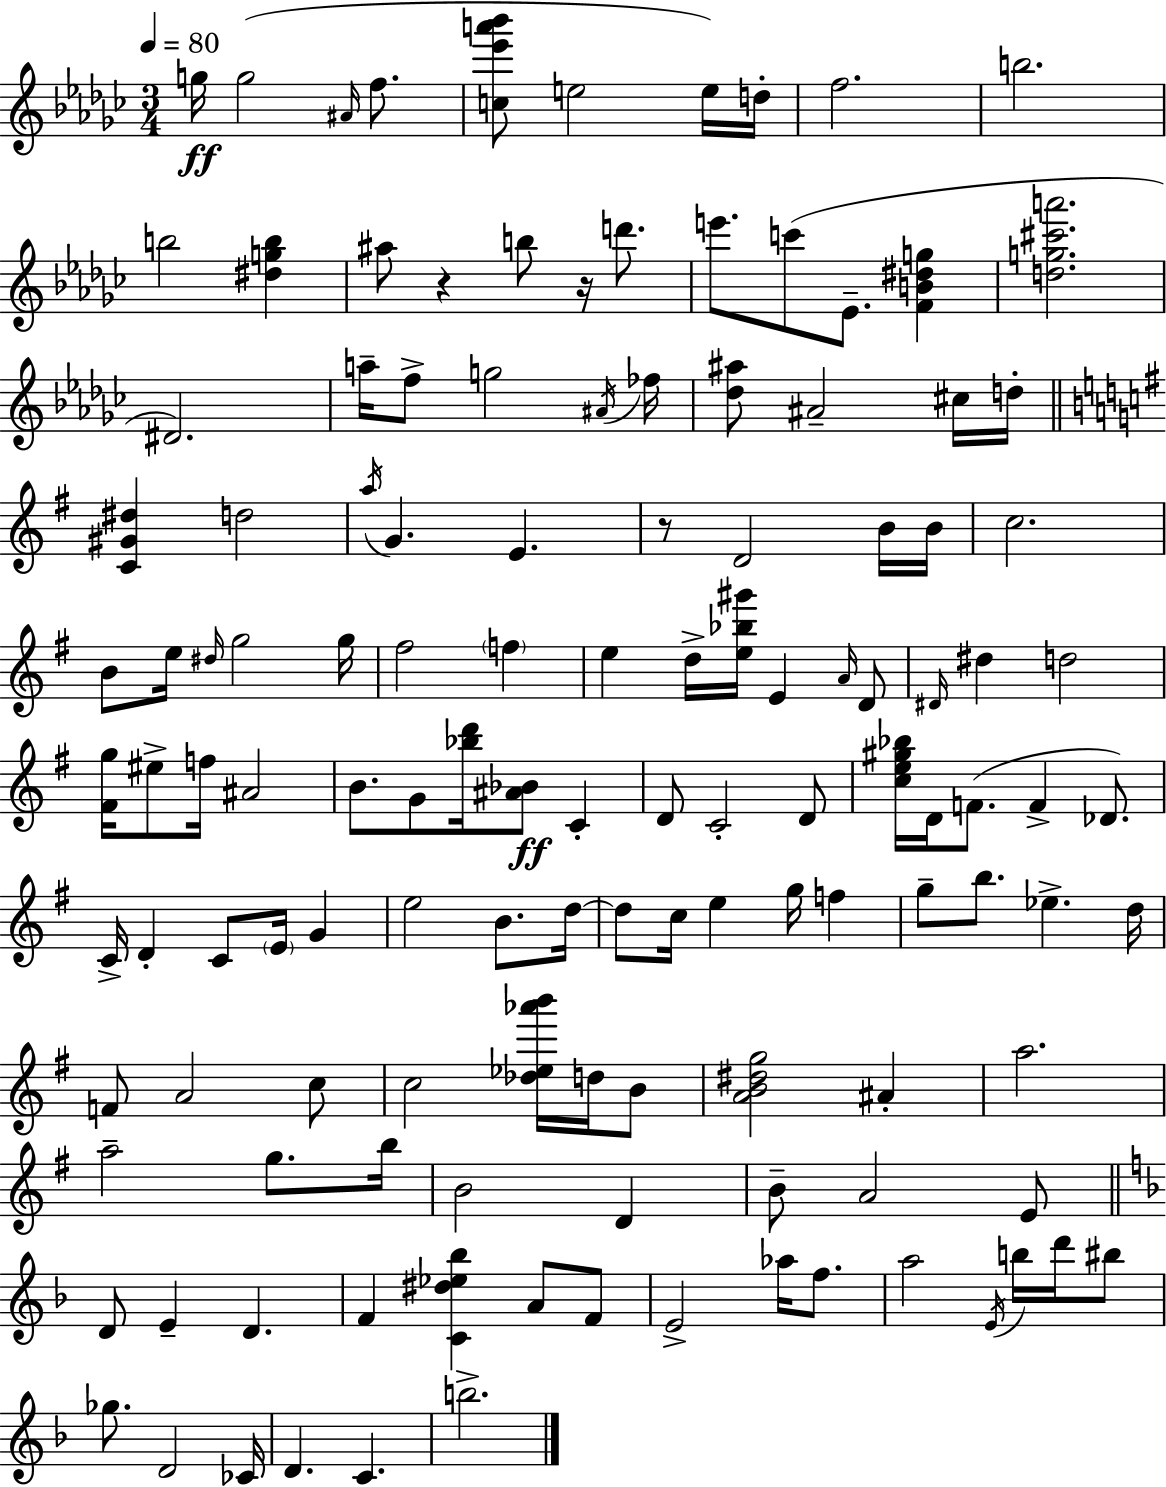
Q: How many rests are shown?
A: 3